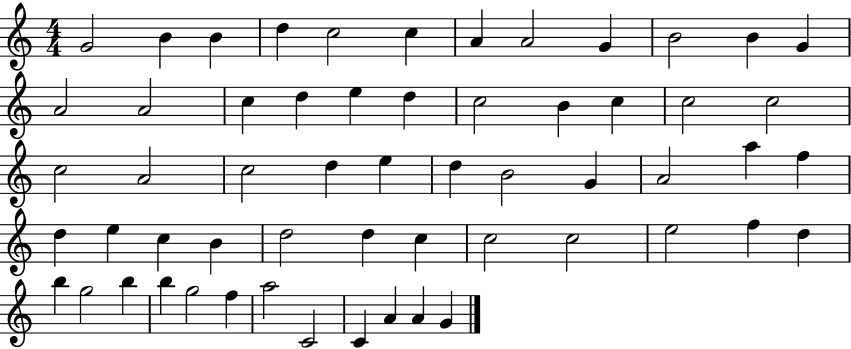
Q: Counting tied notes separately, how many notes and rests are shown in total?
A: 58